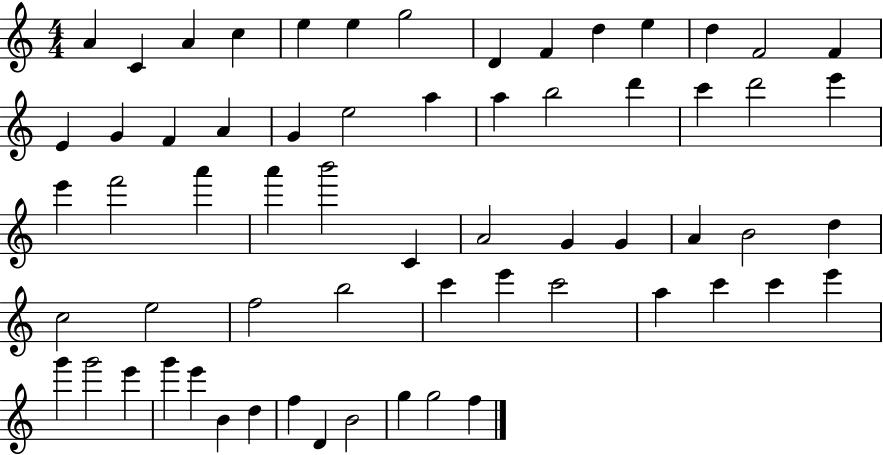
A4/q C4/q A4/q C5/q E5/q E5/q G5/h D4/q F4/q D5/q E5/q D5/q F4/h F4/q E4/q G4/q F4/q A4/q G4/q E5/h A5/q A5/q B5/h D6/q C6/q D6/h E6/q E6/q F6/h A6/q A6/q B6/h C4/q A4/h G4/q G4/q A4/q B4/h D5/q C5/h E5/h F5/h B5/h C6/q E6/q C6/h A5/q C6/q C6/q E6/q G6/q G6/h E6/q G6/q E6/q B4/q D5/q F5/q D4/q B4/h G5/q G5/h F5/q